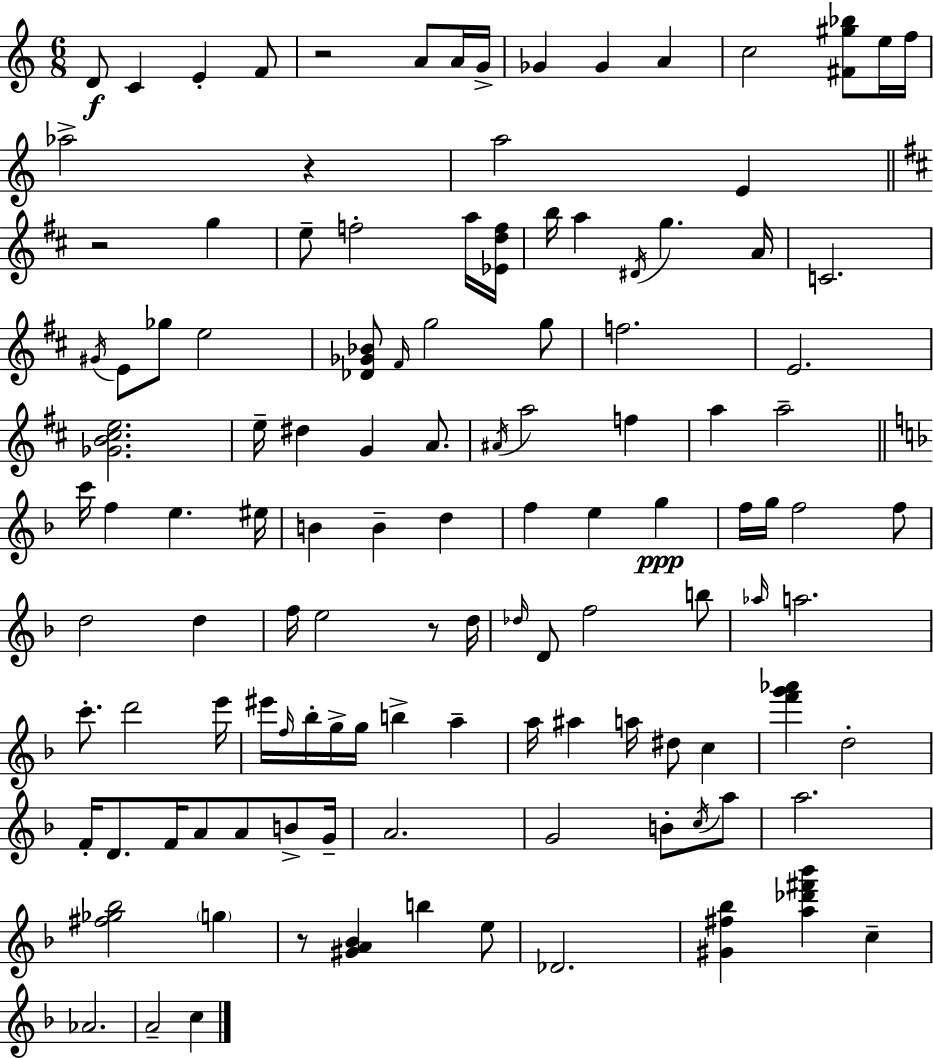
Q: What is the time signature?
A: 6/8